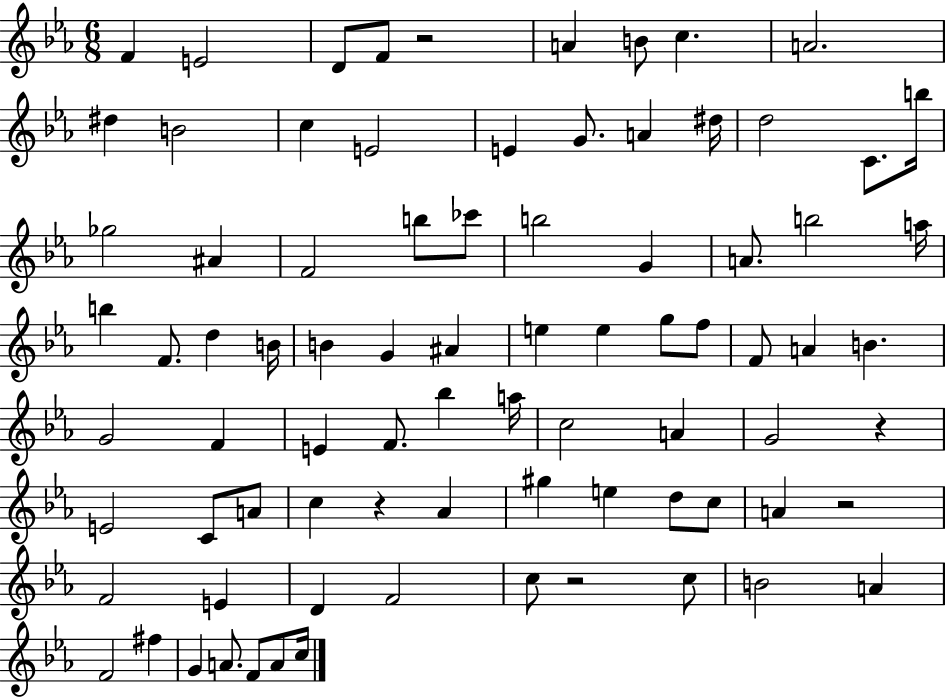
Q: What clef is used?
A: treble